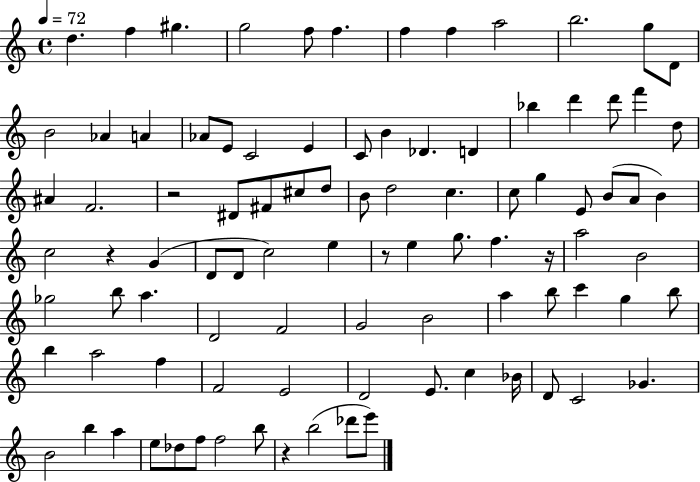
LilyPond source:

{
  \clef treble
  \time 4/4
  \defaultTimeSignature
  \key c \major
  \tempo 4 = 72
  d''4. f''4 gis''4. | g''2 f''8 f''4. | f''4 f''4 a''2 | b''2. g''8 d'8 | \break b'2 aes'4 a'4 | aes'8 e'8 c'2 e'4 | c'8 b'4 des'4. d'4 | bes''4 d'''4 d'''8 f'''4 d''8 | \break ais'4 f'2. | r2 dis'8 fis'8 cis''8 d''8 | b'8 d''2 c''4. | c''8 g''4 e'8 b'8( a'8 b'4) | \break c''2 r4 g'4( | d'8 d'8 c''2) e''4 | r8 e''4 g''8. f''4. r16 | a''2 b'2 | \break ges''2 b''8 a''4. | d'2 f'2 | g'2 b'2 | a''4 b''8 c'''4 g''4 b''8 | \break b''4 a''2 f''4 | f'2 e'2 | d'2 e'8. c''4 bes'16 | d'8 c'2 ges'4. | \break b'2 b''4 a''4 | e''8 des''8 f''8 f''2 b''8 | r4 b''2( des'''8 e'''8) | \bar "|."
}